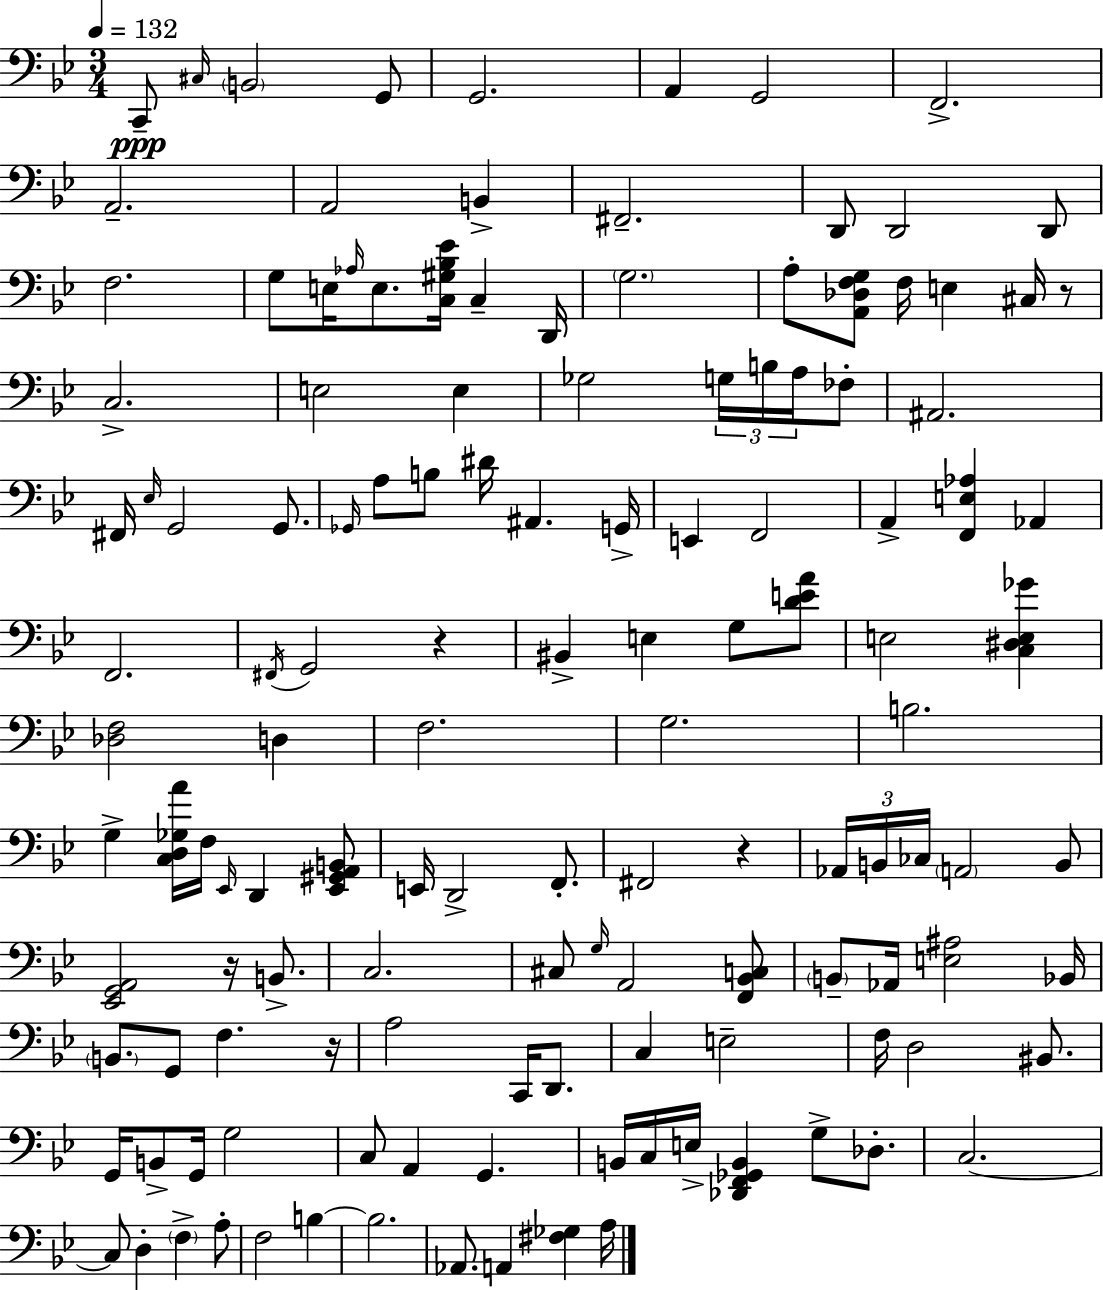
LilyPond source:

{
  \clef bass
  \numericTimeSignature
  \time 3/4
  \key g \minor
  \tempo 4 = 132
  c,8--\ppp \grace { cis16 } \parenthesize b,2 g,8 | g,2. | a,4 g,2 | f,2.-> | \break a,2.-- | a,2 b,4-> | fis,2.-- | d,8 d,2 d,8 | \break f2. | g8 e16 \grace { aes16 } e8. <c gis bes ees'>16 c4-- d,16 | \parenthesize g2. | a8-. <a, des f g>8 f16 e4 cis16 r8 | \break c2.-> | e2 e4 | ges2 \tuplet 3/2 { g16 b16 a16 } fes8-. | ais,2. | \break fis,16 \grace { ees16 } g,2 g,8. | \grace { ges,16 } a8 b8 dis'16 ais,4. g,16-> | e,4 f,2 | a,4-> <f, e aes>4 aes,4 | \break f,2. | \acciaccatura { fis,16 } g,2 r4 | bis,4-> e4 g8 <d' e' a'>8 | e2 <c dis e ges'>4 | \break <des f>2 d4 | f2. | g2. | b2. | \break g4-> <c d ges a'>16 f16 \grace { ees,16 } d,4 <ees, gis, a, b,>8 | e,16 d,2-> f,8.-. | fis,2 r4 | \tuplet 3/2 { aes,16 b,16 ces16 } \parenthesize a,2 b,8 | \break <ees, g, a,>2 r16 b,8.-> | c2. | cis8 \grace { g16 } a,2 <f, bes, c>8 | \parenthesize b,8-- aes,16 <e ais>2 bes,16 | \break \parenthesize b,8. g,8 f4. r16 | a2 c,16 d,8. | c4 e2-- | f16 d2 bis,8. | \break g,16 b,8-> g,16 g2 | c8 a,4 g,4. | b,16 c16 e16-> <des, f, ges, b,>4 g8-> des8.-. | c2.~ | \break c8 d4-. \parenthesize f4-> a8-. | f2 b4~ | b2. | aes,8. a,4 <fis ges>4 a16 | \break \bar "|."
}